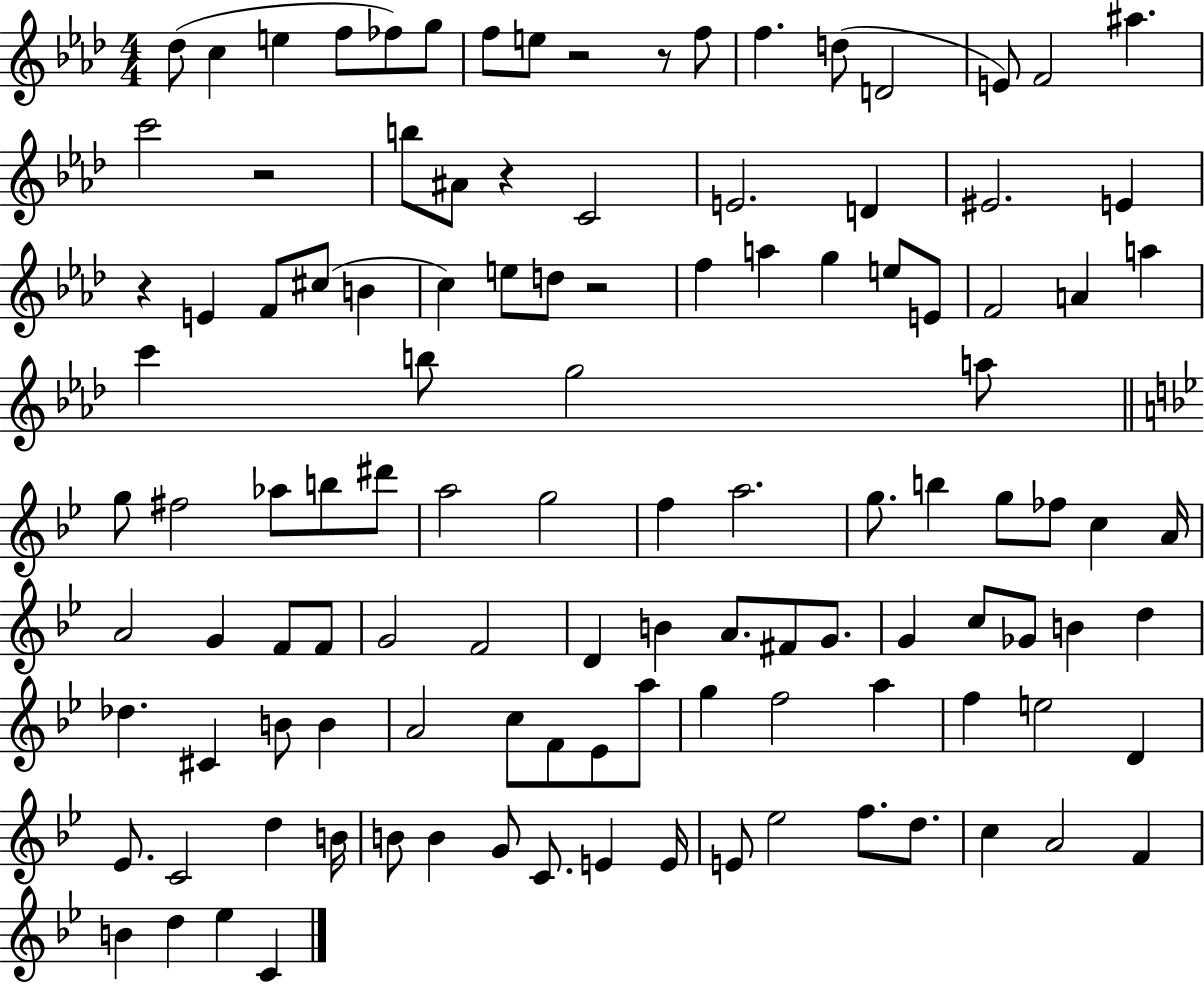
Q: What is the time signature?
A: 4/4